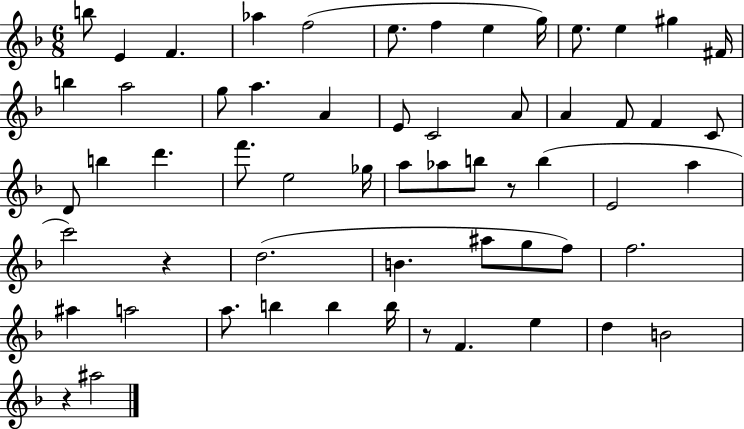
B5/e E4/q F4/q. Ab5/q F5/h E5/e. F5/q E5/q G5/s E5/e. E5/q G#5/q F#4/s B5/q A5/h G5/e A5/q. A4/q E4/e C4/h A4/e A4/q F4/e F4/q C4/e D4/e B5/q D6/q. F6/e. E5/h Gb5/s A5/e Ab5/e B5/e R/e B5/q E4/h A5/q C6/h R/q D5/h. B4/q. A#5/e G5/e F5/e F5/h. A#5/q A5/h A5/e. B5/q B5/q B5/s R/e F4/q. E5/q D5/q B4/h R/q A#5/h